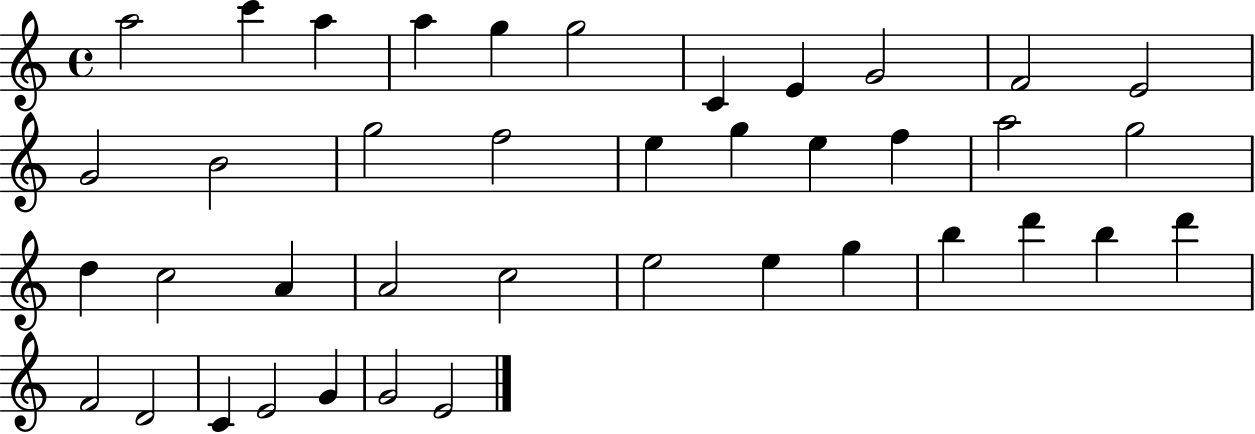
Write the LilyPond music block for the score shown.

{
  \clef treble
  \time 4/4
  \defaultTimeSignature
  \key c \major
  a''2 c'''4 a''4 | a''4 g''4 g''2 | c'4 e'4 g'2 | f'2 e'2 | \break g'2 b'2 | g''2 f''2 | e''4 g''4 e''4 f''4 | a''2 g''2 | \break d''4 c''2 a'4 | a'2 c''2 | e''2 e''4 g''4 | b''4 d'''4 b''4 d'''4 | \break f'2 d'2 | c'4 e'2 g'4 | g'2 e'2 | \bar "|."
}